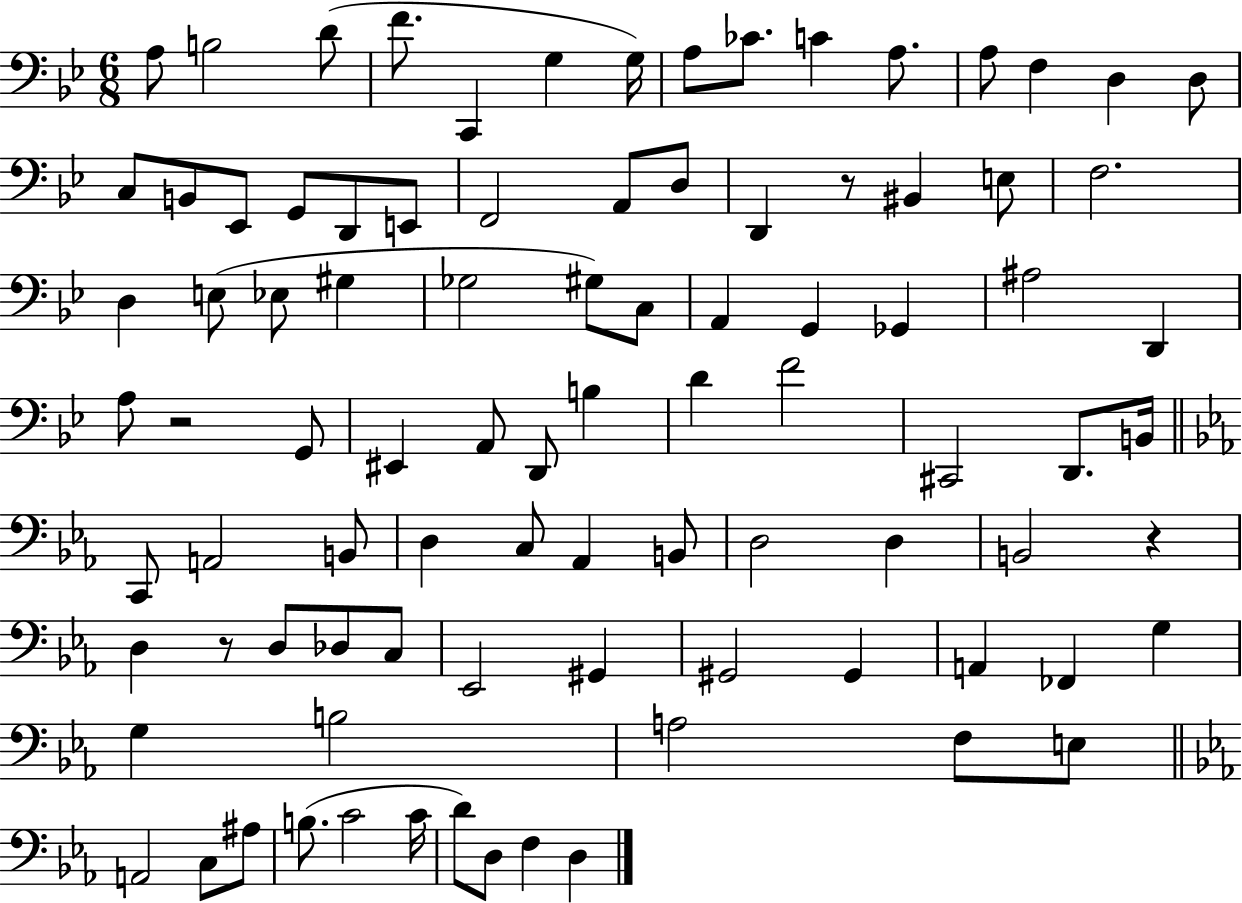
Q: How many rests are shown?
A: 4